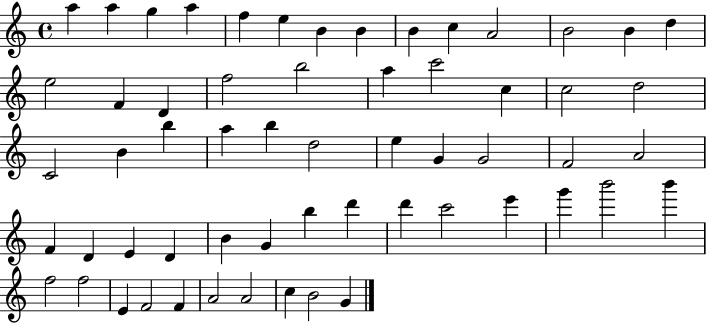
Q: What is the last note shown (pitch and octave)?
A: G4